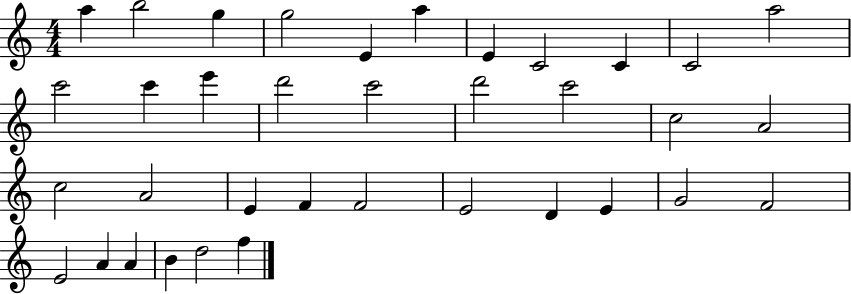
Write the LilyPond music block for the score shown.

{
  \clef treble
  \numericTimeSignature
  \time 4/4
  \key c \major
  a''4 b''2 g''4 | g''2 e'4 a''4 | e'4 c'2 c'4 | c'2 a''2 | \break c'''2 c'''4 e'''4 | d'''2 c'''2 | d'''2 c'''2 | c''2 a'2 | \break c''2 a'2 | e'4 f'4 f'2 | e'2 d'4 e'4 | g'2 f'2 | \break e'2 a'4 a'4 | b'4 d''2 f''4 | \bar "|."
}